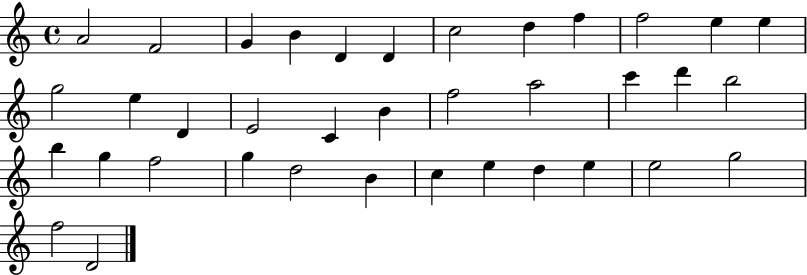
X:1
T:
M:C
L:1/8
K:C
A4 F4 | G2 B2 D2 D2 | c4 d2 f2 | f4 e2 e2 |
g4 e2 D2 | E4 C2 B2 | f4 a4 | c'2 d'2 b4 |
b2 g2 f4 | g2 d4 B2 | c2 e2 d2 e2 | e4 g4 |
f4 D4 |]